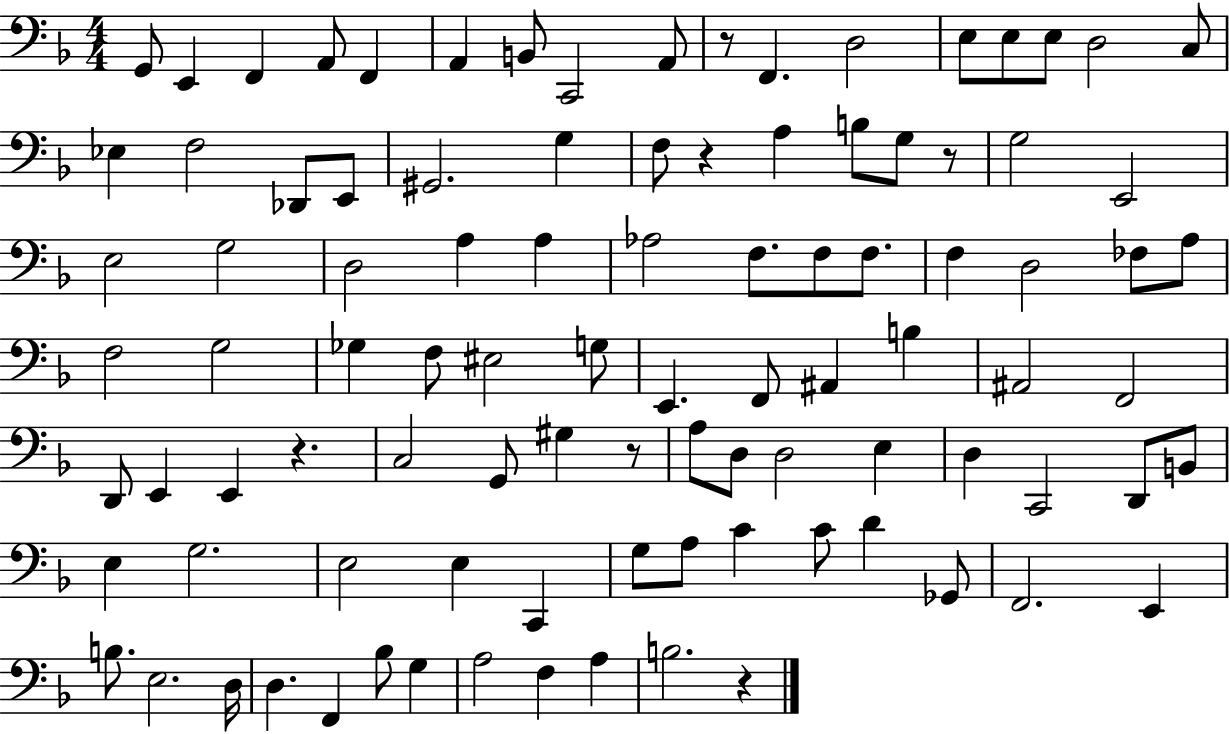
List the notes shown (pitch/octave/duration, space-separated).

G2/e E2/q F2/q A2/e F2/q A2/q B2/e C2/h A2/e R/e F2/q. D3/h E3/e E3/e E3/e D3/h C3/e Eb3/q F3/h Db2/e E2/e G#2/h. G3/q F3/e R/q A3/q B3/e G3/e R/e G3/h E2/h E3/h G3/h D3/h A3/q A3/q Ab3/h F3/e. F3/e F3/e. F3/q D3/h Fb3/e A3/e F3/h G3/h Gb3/q F3/e E#3/h G3/e E2/q. F2/e A#2/q B3/q A#2/h F2/h D2/e E2/q E2/q R/q. C3/h G2/e G#3/q R/e A3/e D3/e D3/h E3/q D3/q C2/h D2/e B2/e E3/q G3/h. E3/h E3/q C2/q G3/e A3/e C4/q C4/e D4/q Gb2/e F2/h. E2/q B3/e. E3/h. D3/s D3/q. F2/q Bb3/e G3/q A3/h F3/q A3/q B3/h. R/q